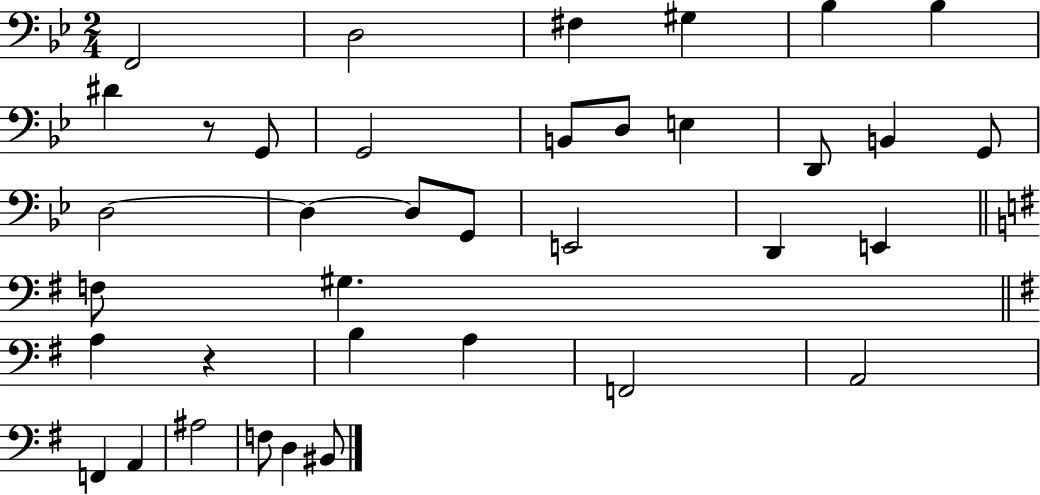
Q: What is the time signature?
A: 2/4